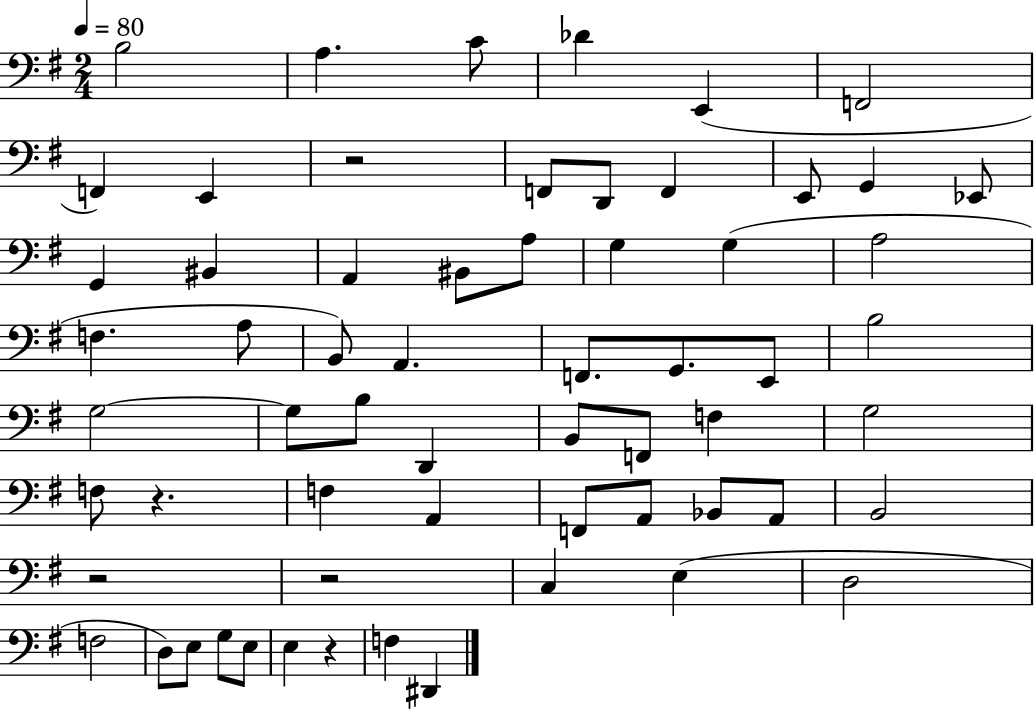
B3/h A3/q. C4/e Db4/q E2/q F2/h F2/q E2/q R/h F2/e D2/e F2/q E2/e G2/q Eb2/e G2/q B#2/q A2/q B#2/e A3/e G3/q G3/q A3/h F3/q. A3/e B2/e A2/q. F2/e. G2/e. E2/e B3/h G3/h G3/e B3/e D2/q B2/e F2/e F3/q G3/h F3/e R/q. F3/q A2/q F2/e A2/e Bb2/e A2/e B2/h R/h R/h C3/q E3/q D3/h F3/h D3/e E3/e G3/e E3/e E3/q R/q F3/q D#2/q